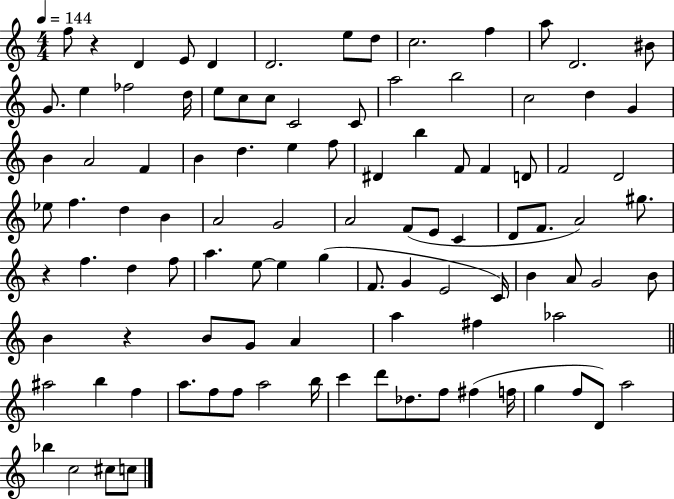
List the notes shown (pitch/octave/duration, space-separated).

F5/e R/q D4/q E4/e D4/q D4/h. E5/e D5/e C5/h. F5/q A5/e D4/h. B#4/e G4/e. E5/q Fb5/h D5/s E5/e C5/e C5/e C4/h C4/e A5/h B5/h C5/h D5/q G4/q B4/q A4/h F4/q B4/q D5/q. E5/q F5/e D#4/q B5/q F4/e F4/q D4/e F4/h D4/h Eb5/e F5/q. D5/q B4/q A4/h G4/h A4/h F4/e E4/e C4/q D4/e F4/e. A4/h G#5/e. R/q F5/q. D5/q F5/e A5/q. E5/e E5/q G5/q F4/e. G4/q E4/h C4/s B4/q A4/e G4/h B4/e B4/q R/q B4/e G4/e A4/q A5/q F#5/q Ab5/h A#5/h B5/q F5/q A5/e. F5/e F5/e A5/h B5/s C6/q D6/e Db5/e. F5/e F#5/q F5/s G5/q F5/e D4/e A5/h Bb5/q C5/h C#5/e C5/e